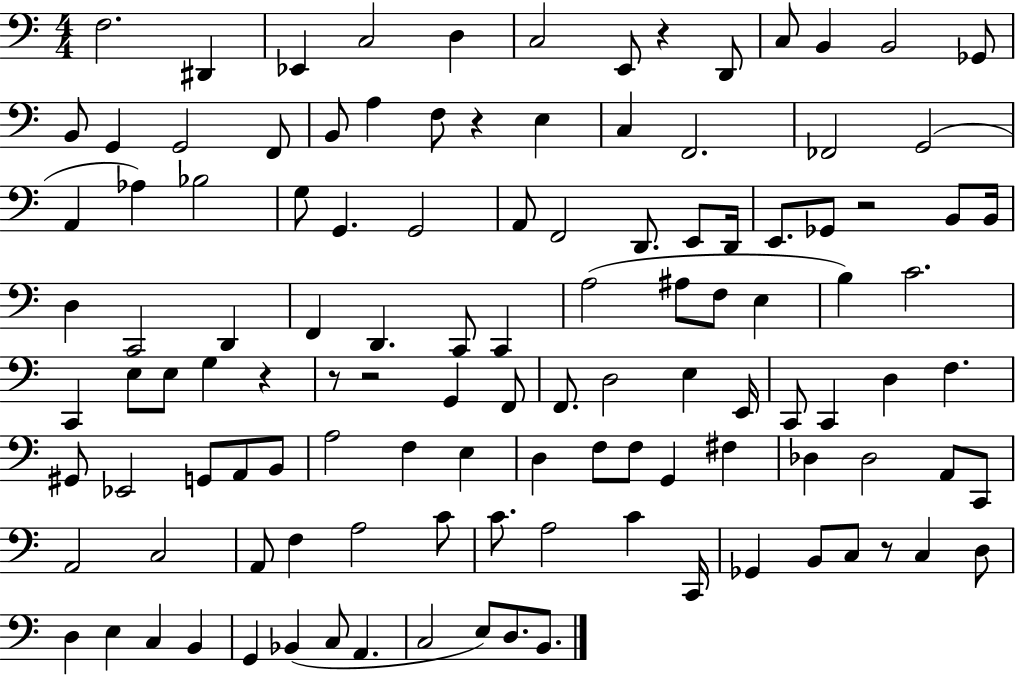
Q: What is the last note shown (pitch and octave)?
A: B2